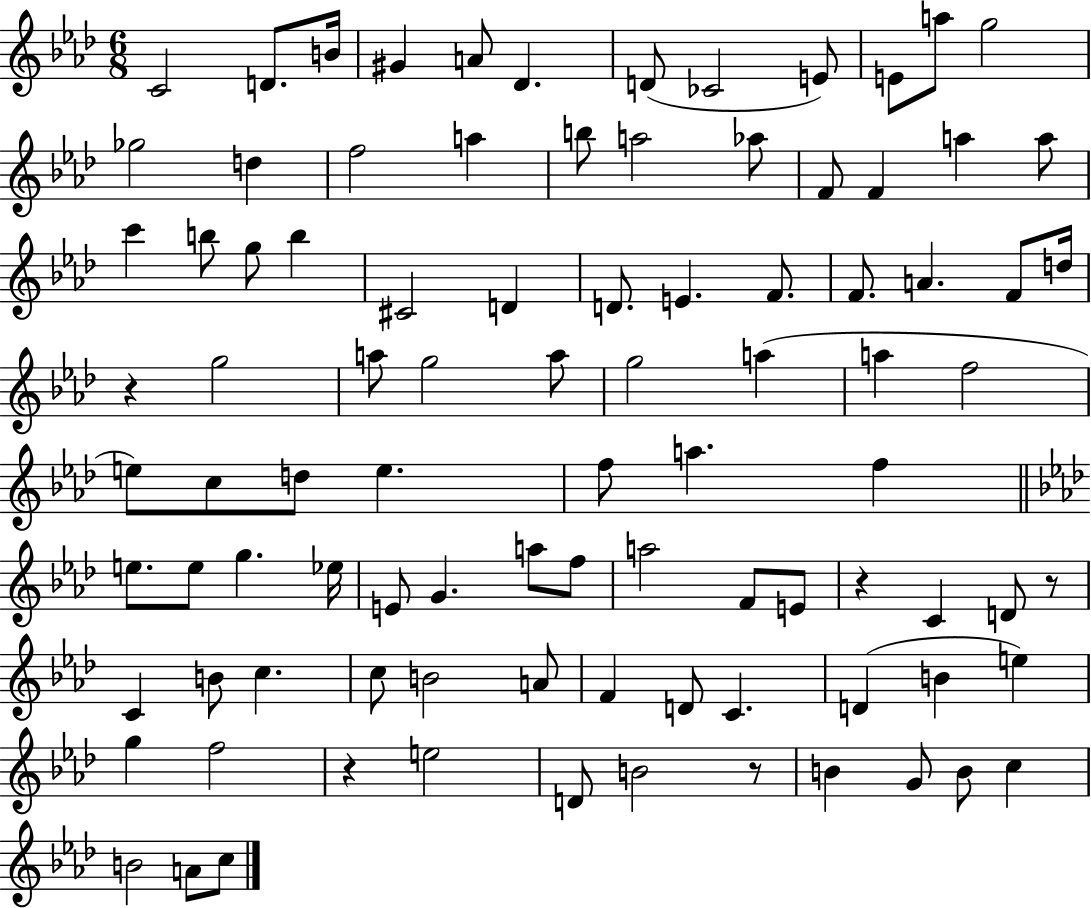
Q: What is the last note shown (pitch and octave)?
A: C5